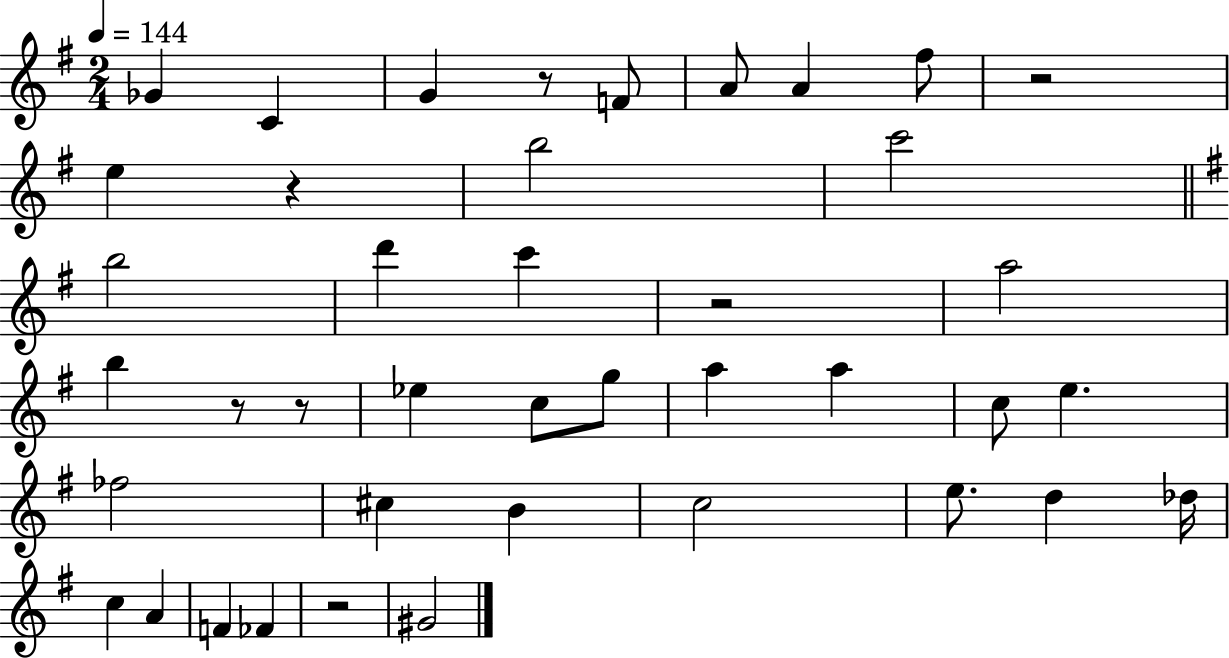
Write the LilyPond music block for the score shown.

{
  \clef treble
  \numericTimeSignature
  \time 2/4
  \key g \major
  \tempo 4 = 144
  ges'4 c'4 | g'4 r8 f'8 | a'8 a'4 fis''8 | r2 | \break e''4 r4 | b''2 | c'''2 | \bar "||" \break \key g \major b''2 | d'''4 c'''4 | r2 | a''2 | \break b''4 r8 r8 | ees''4 c''8 g''8 | a''4 a''4 | c''8 e''4. | \break fes''2 | cis''4 b'4 | c''2 | e''8. d''4 des''16 | \break c''4 a'4 | f'4 fes'4 | r2 | gis'2 | \break \bar "|."
}